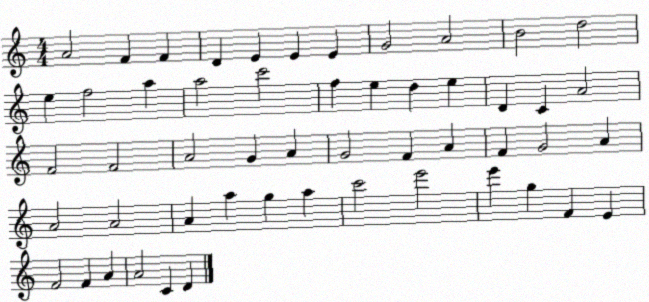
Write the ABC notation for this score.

X:1
T:
M:4/4
L:1/8
K:C
A4 F2 F2 | D2 E2 E2 E2 | G4 A4 | B4 d4 |
e2 f4 a2 | a4 c'4 | f2 e2 d2 e2 | D2 C2 A4 |
F4 F4 | A4 G2 A2 | G4 F2 A2 | F2 G4 A2 |
A4 A4 | A2 a2 g2 a2 | c'4 e'4 | e'2 g2 F2 E2 |
F4 F2 A2 | A4 C2 D2 |]